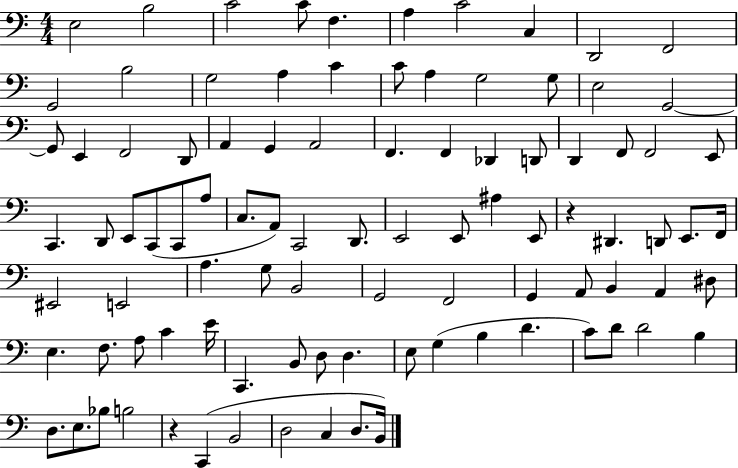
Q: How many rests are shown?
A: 2